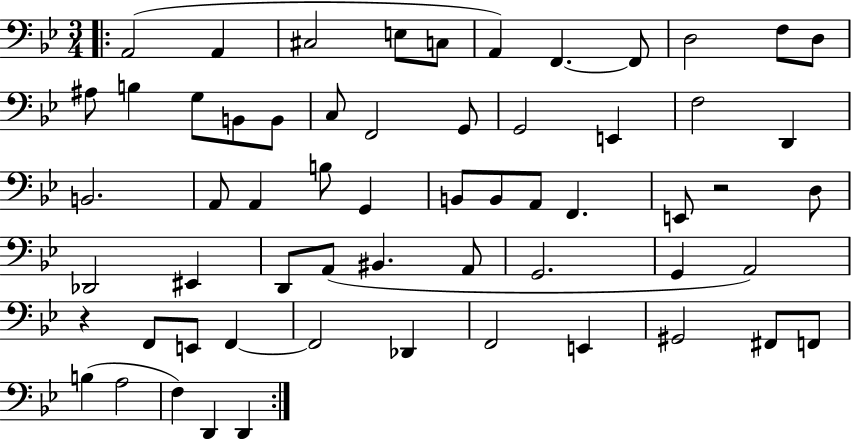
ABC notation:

X:1
T:
M:3/4
L:1/8
K:Bb clef=bass
|: (A,,4 A,,2 | ^C,4 =E, =C, | A,,2) F,,3- F,, | D,4 F, D, |
^A, =B,2 G, =B,, =B,, | C, F,,4 G,, | G,,4 =E,,2 | F,4 D,,2 |
=B,,6 | A,, A,,2 =B, G,,2 | =B,, =B,, A,, F,,3 | =E,, z4 D, |
_D,,4 ^E,,2 | D,, (A,, ^B,,3 A,, | G,,6 | G,,2 A,,4) |
z2 F,, =E,, F,,2- | F,,4 _D,,2 | F,,4 =E,,2 | ^G,,4 ^F,, =F,, |
(=B,2 A,4 | F,2) D,,2 D,,2 :|